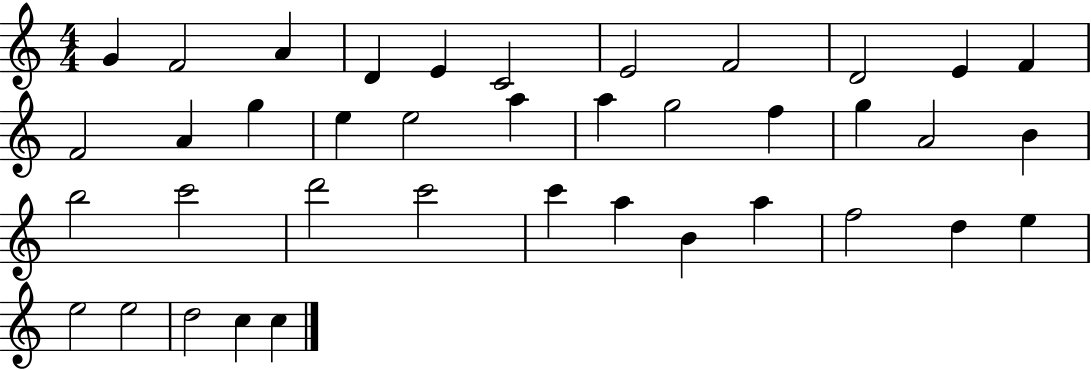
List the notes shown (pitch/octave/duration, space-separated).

G4/q F4/h A4/q D4/q E4/q C4/h E4/h F4/h D4/h E4/q F4/q F4/h A4/q G5/q E5/q E5/h A5/q A5/q G5/h F5/q G5/q A4/h B4/q B5/h C6/h D6/h C6/h C6/q A5/q B4/q A5/q F5/h D5/q E5/q E5/h E5/h D5/h C5/q C5/q